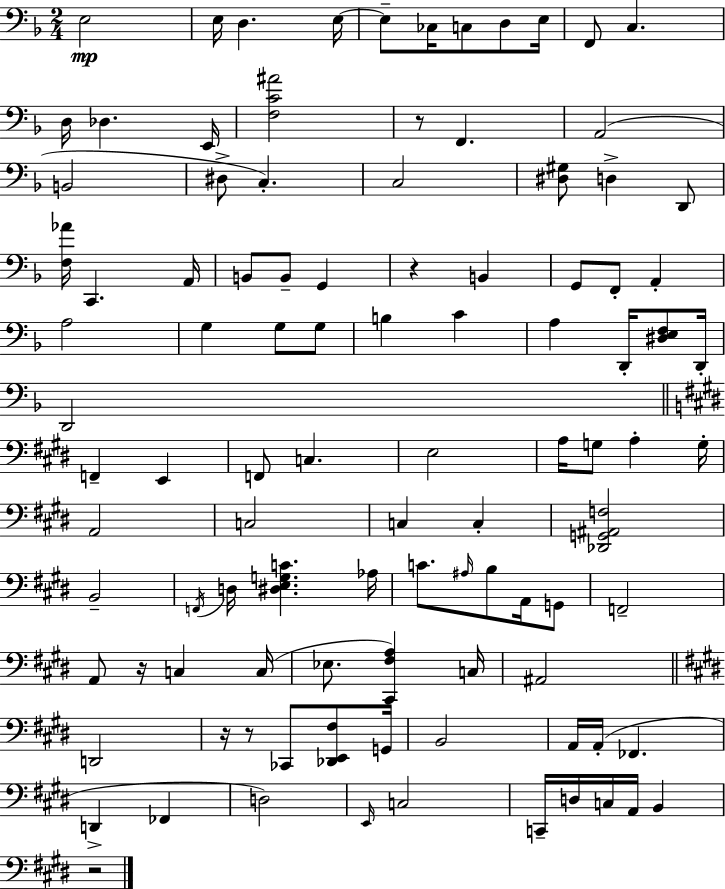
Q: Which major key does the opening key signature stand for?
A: F major